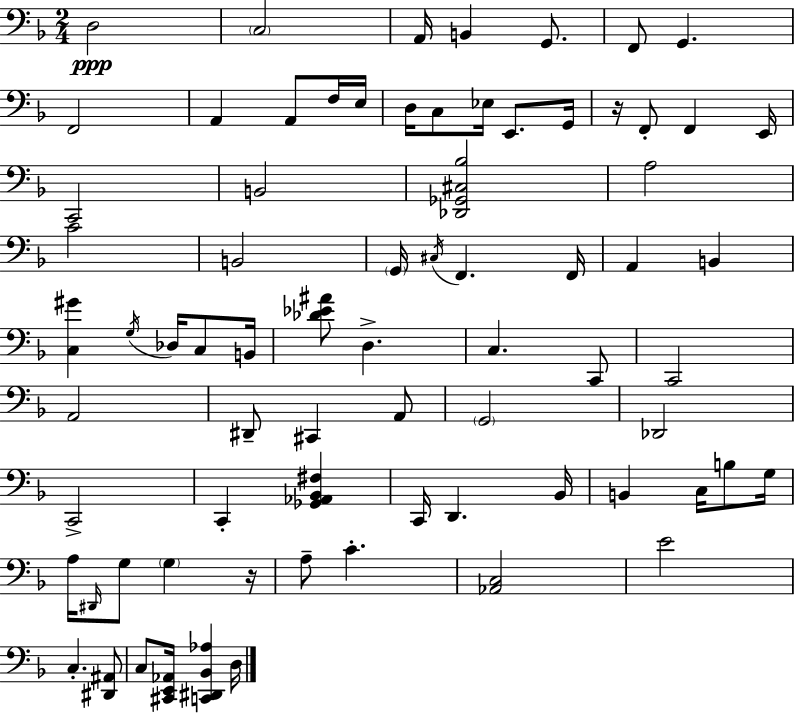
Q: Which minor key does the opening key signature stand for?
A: D minor